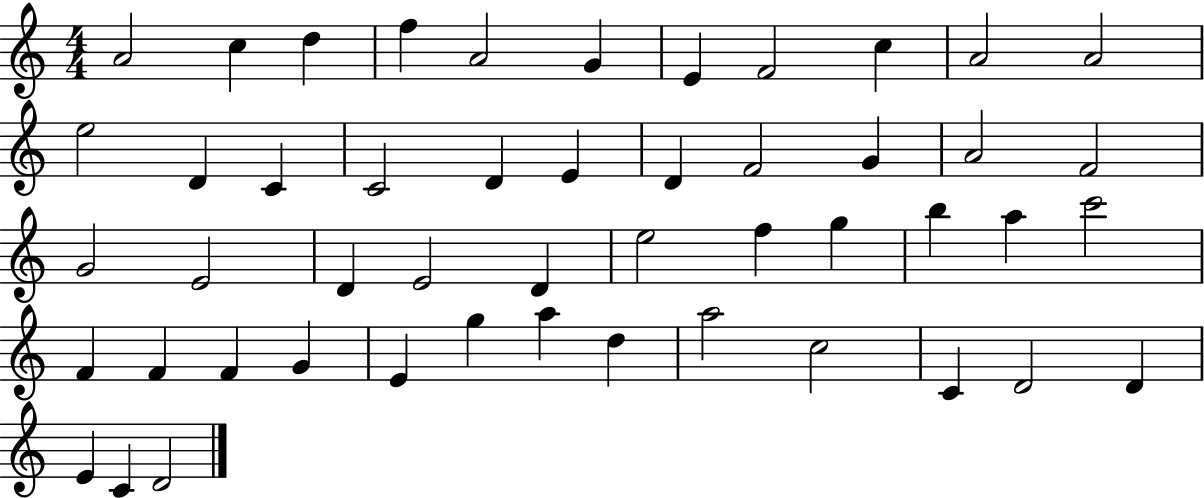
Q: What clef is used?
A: treble